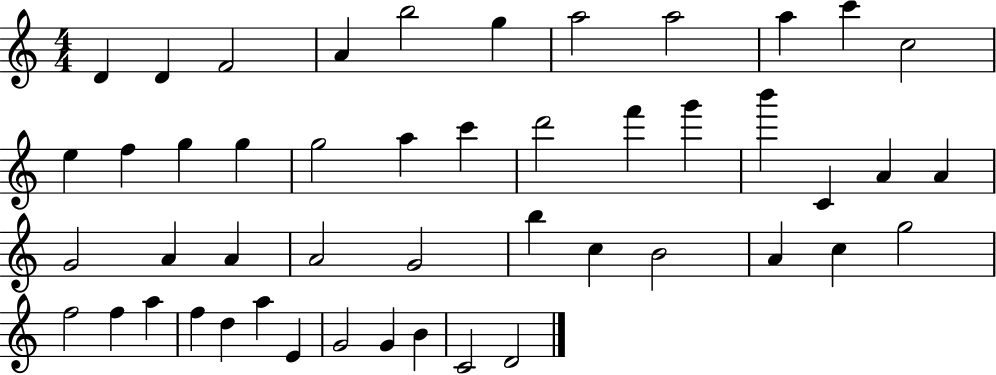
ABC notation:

X:1
T:
M:4/4
L:1/8
K:C
D2 D2 F4 | A2 b4 g2 | a4 a4 | a2 c'2 c4 |
e2 f2 g2 g2 | g4 a2 c'2 | d'4 f'2 g'2 | b'2 C2 A2 A2 |
G4 A2 A2 | A4 G4 | b2 c2 B4 | A2 c2 g4 |
f4 f2 a2 | f2 d2 a2 E2 | G4 G2 B2 | C4 D4 |]